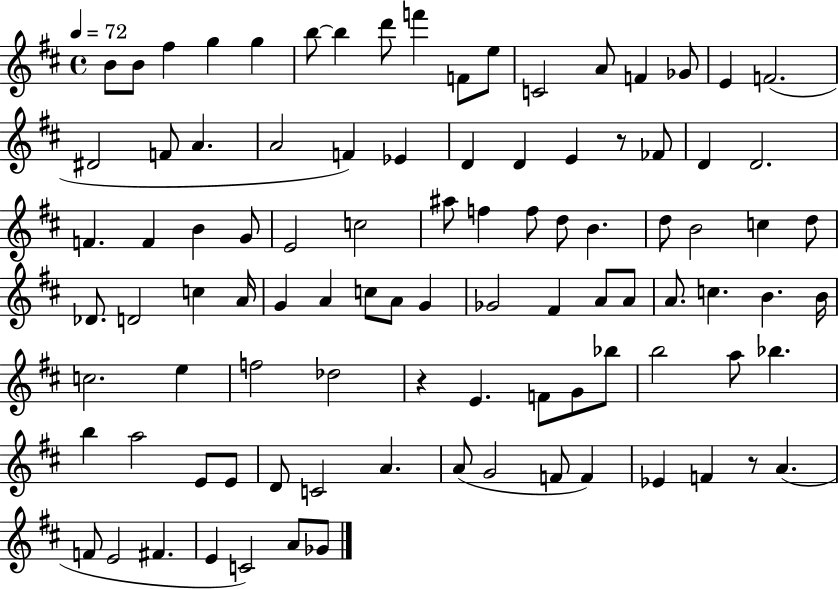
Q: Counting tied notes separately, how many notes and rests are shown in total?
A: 96